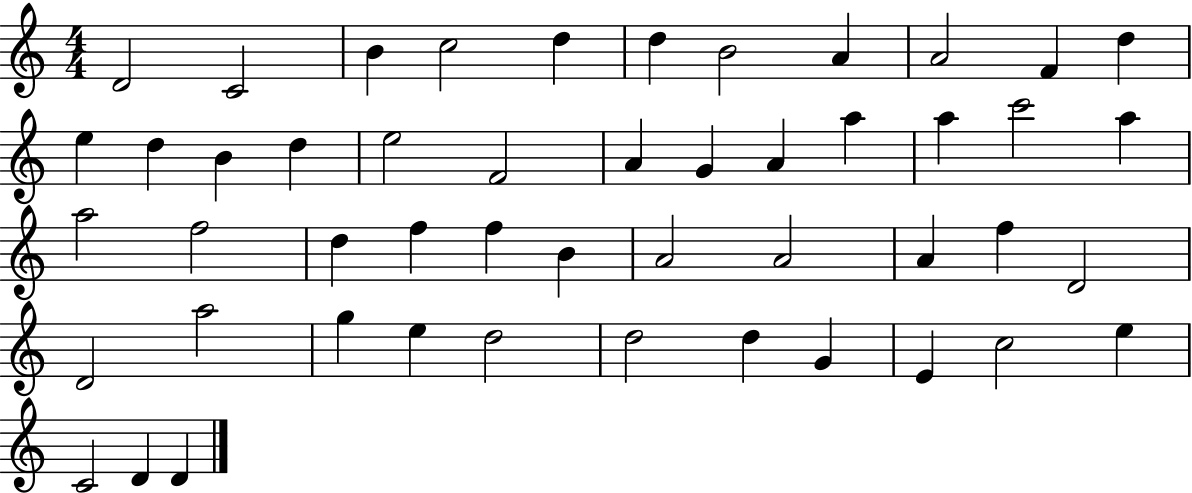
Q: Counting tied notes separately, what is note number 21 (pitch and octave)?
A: A5